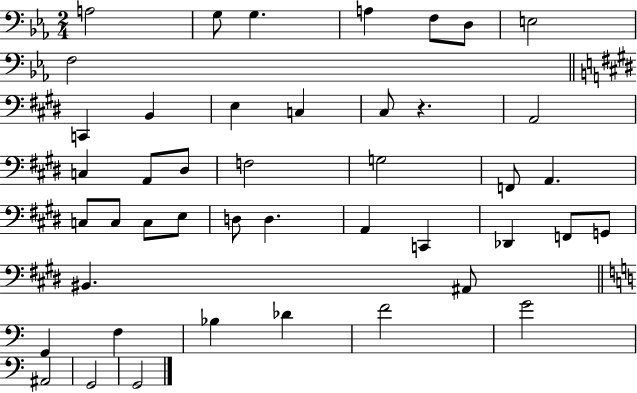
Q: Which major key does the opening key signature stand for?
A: Eb major